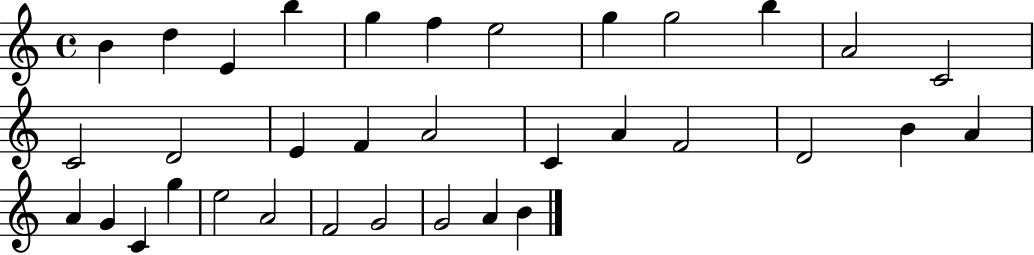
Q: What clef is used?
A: treble